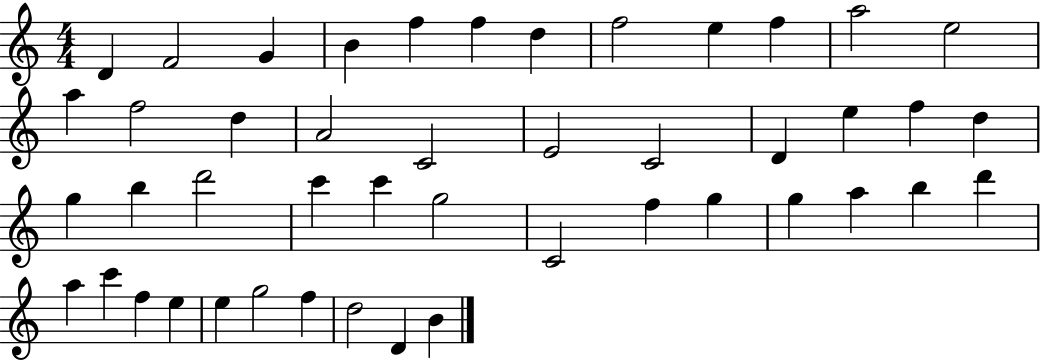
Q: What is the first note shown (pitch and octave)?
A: D4